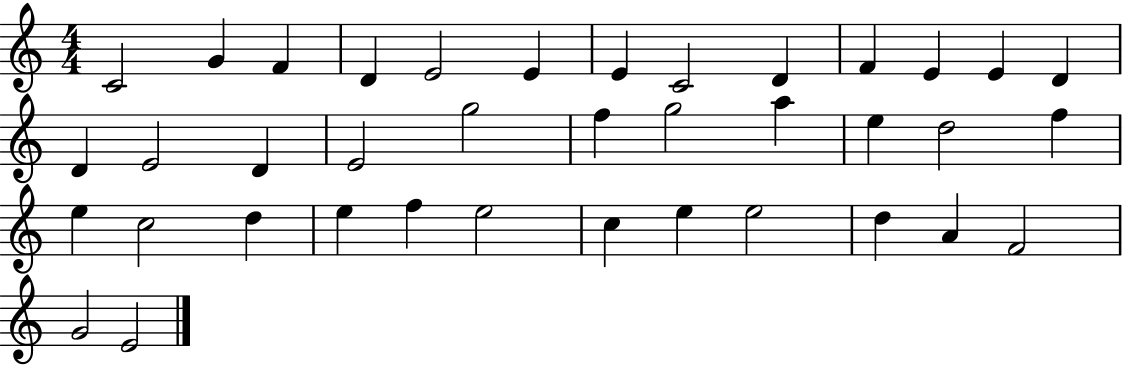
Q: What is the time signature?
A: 4/4